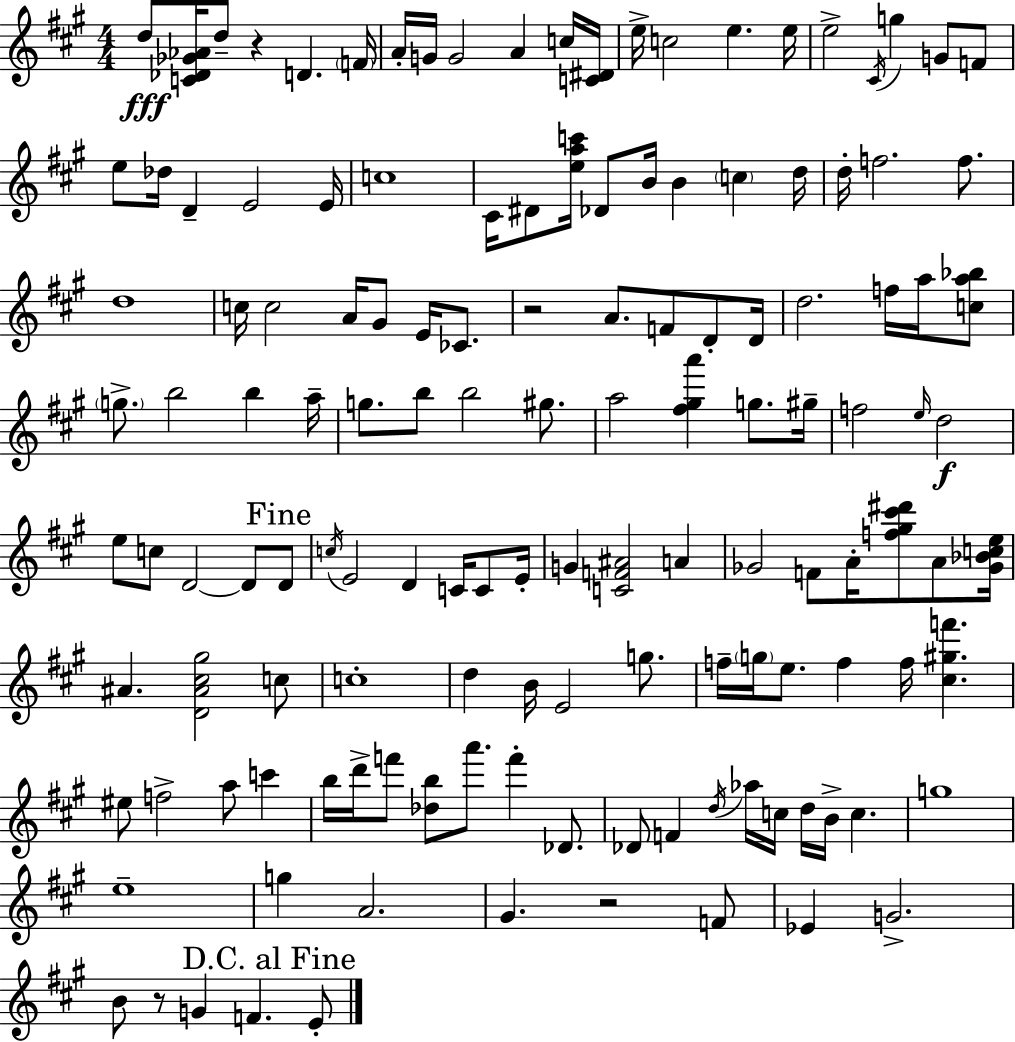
{
  \clef treble
  \numericTimeSignature
  \time 4/4
  \key a \major
  d''8\fff <c' des' ges' aes'>16 d''8-- r4 d'4. \parenthesize f'16 | a'16-. g'16 g'2 a'4 c''16 <c' dis'>16 | e''16-> c''2 e''4. e''16 | e''2-> \acciaccatura { cis'16 } g''4 g'8 f'8 | \break e''8 des''16 d'4-- e'2 e'16 | c''1 | cis'16 dis'8 <e'' a'' c'''>16 des'8 b'16 b'4 \parenthesize c''4 d''16 | d''16-. f''2. f''8. | \break d''1 | c''16 c''2 a'16 gis'8 e'16 ces'8. | r2 a'8. f'8 d'8-. d'16 | d''2. f''16 a''16 <c'' a'' bes''>8 | \break \parenthesize g''8.-> b''2 b''4 a''16-- | g''8. b''8 b''2 gis''8. | a''2 <fis'' gis'' a'''>4 g''8. gis''16-- | f''2 \grace { e''16 } d''2\f | \break e''8 c''8 d'2~ d'8 d'8 | \once \override Score.RehearsalMark.break-visibility = #begin-of-line-invisible \once \override Score.RehearsalMark.self-alignment-X = #RIGHT \mark "Fine" \acciaccatura { c''16 } e'2 d'4 c'16 c'8 e'16-. | g'4 <c' f' ais'>2 a'4 | ges'2 f'8 a'16-. <f'' gis'' cis''' dis'''>8 a'8 <ges' bes' c'' e''>16 | \break ais'4. <d' ais' cis'' gis''>2 c''8 | c''1-. | d''4 b'16 e'2 g''8. | f''16-- \parenthesize g''16 e''8. f''4 f''16 <cis'' gis'' f'''>4. | \break eis''8 f''2-> a''8 c'''4 | b''16 d'''16-> f'''8 <des'' b''>8 a'''8. f'''4-. des'8. | des'8 f'4 \acciaccatura { d''16 } aes''16 c''16 d''16 b'16-> c''4. | g''1 | \break e''1-- | g''4 a'2. | gis'4. r2 f'8 | ees'4 g'2.-> | \break b'8 r8 g'4 f'4. e'8-. | \once \override Score.RehearsalMark.break-visibility = #begin-of-line-invisible \once \override Score.RehearsalMark.self-alignment-X = #RIGHT \mark "D.C. al Fine" \bar "|."
}